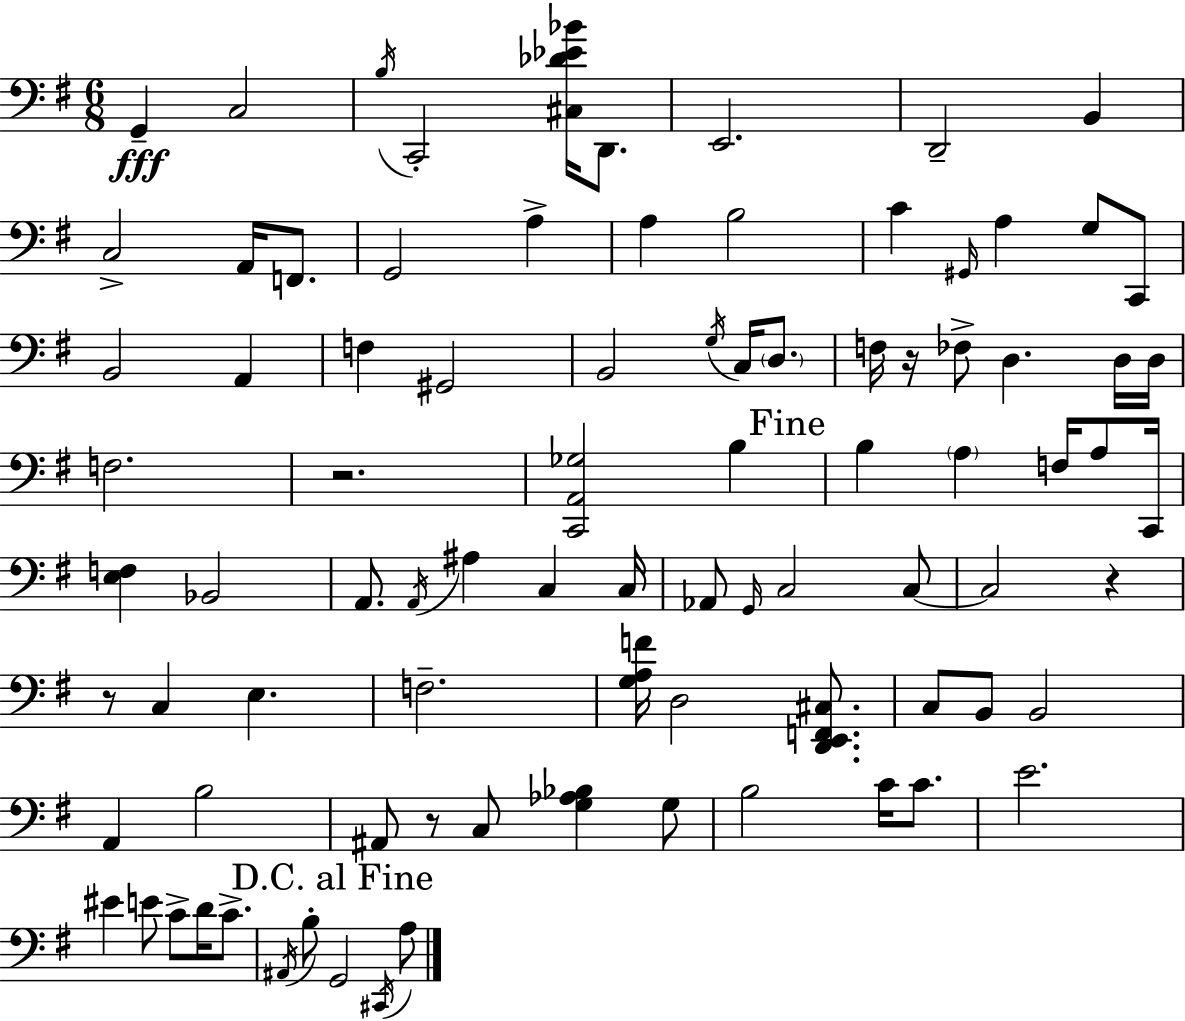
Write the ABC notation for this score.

X:1
T:
M:6/8
L:1/8
K:G clef=bass
!fff!!tenuto!G,,2 C,4 | {/B,/2} .C,,4 [^C,_D_E_B]/2 =D,,3/2 | E,,6 | !tenuto!D,,4 B,,2 |
!accent!C,4 A,,/2 =F,,3/2 | G,,4 !accent!A,2 | A,2 B,4 | C2 {^G,,/2} A,2 =G, C,, |
B,,4 A,,2 | =F,2 ^G,,4 | B,,4 {/G,/2} C,/2 D,3/2 | =F,/2 z/2 !accent!_F, D,3 D,/2 D,/2 |
=F,6 | z6 | [C,,A,,_G,]4 B,2 "^Fine"| B,2 A,2 =F,/2 A, C,,/2 |
[E,=F,]2 _B,,4 | A,,3/2 {/A,,/2} ^A,2 C,2 C,/2 | _A,, {G,,/2} C,4 C,- | C,4 z2 |
z C,2 E,3 | !tenuto!=F,6 | [G,A,=F]/2 D,4 [D,,E,,=F,,^C,]3/2 | C, B,, B,,4 |
A,,2 B,4 | ^A,, z C, [G,_A,_B,]2 G, | B,4 C/2 C3/2 | E6 |
^E2 =E !accent!C D/2 !accent!C3/2 | {/^A,,/2} .B, G,,4 {/^C,,/2} =A, "^D.C. al Fine"|]